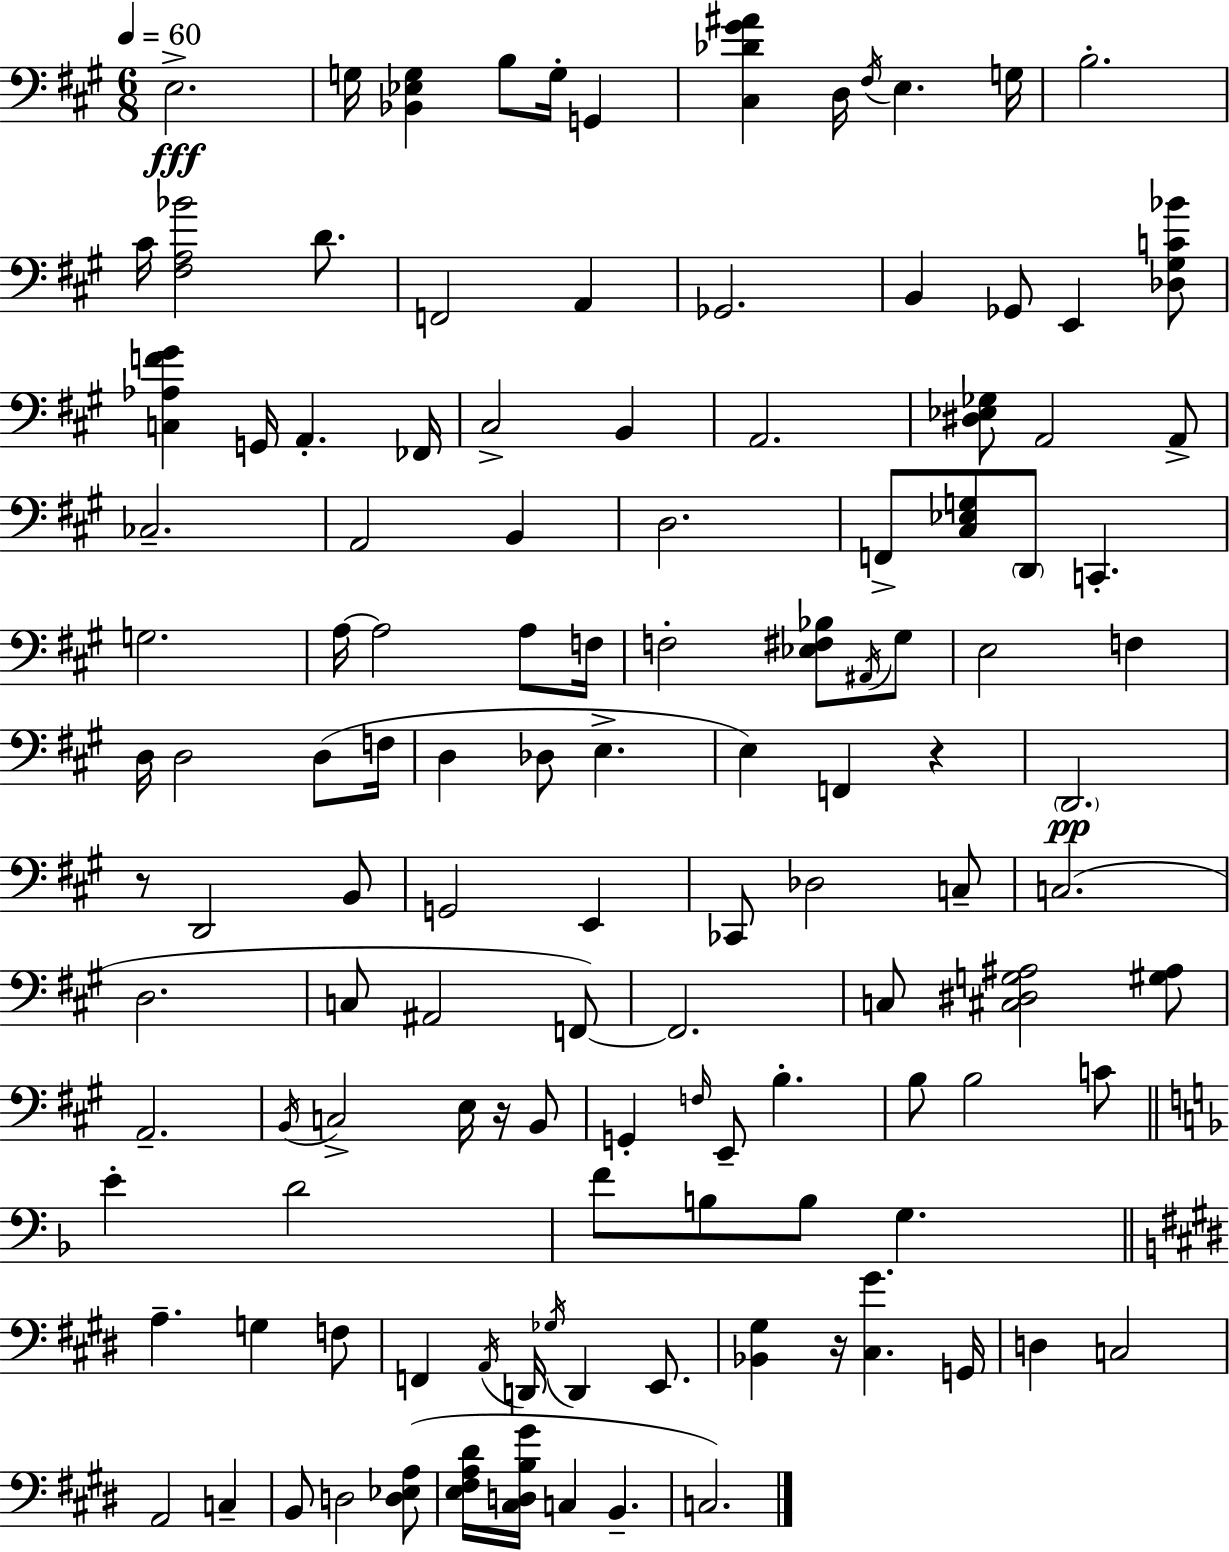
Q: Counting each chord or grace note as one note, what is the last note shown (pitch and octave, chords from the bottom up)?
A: C3